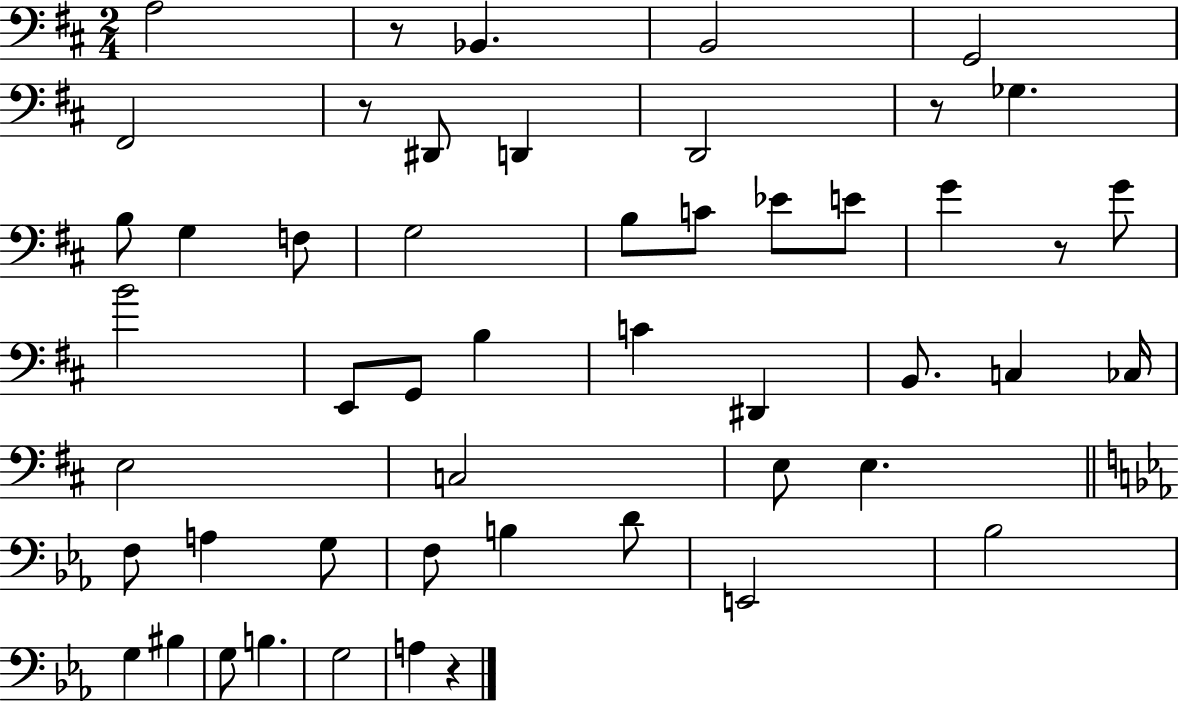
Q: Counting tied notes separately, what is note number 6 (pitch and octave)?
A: D#2